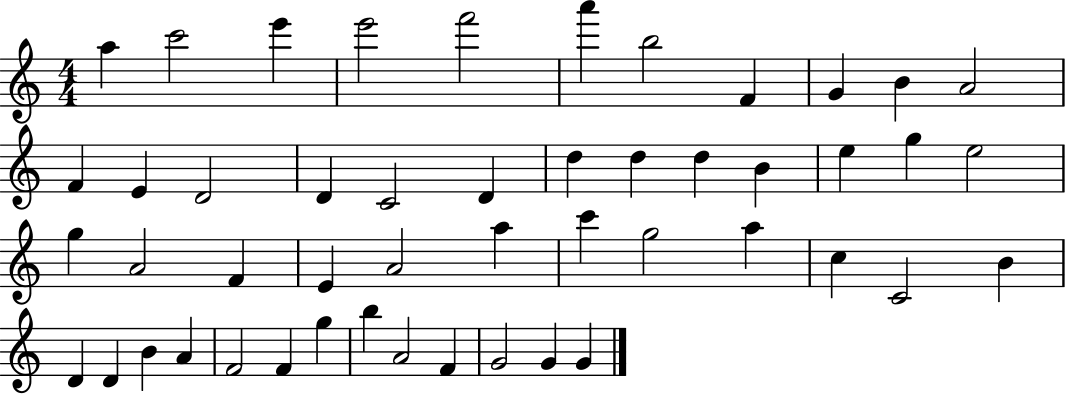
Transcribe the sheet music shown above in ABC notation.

X:1
T:
M:4/4
L:1/8
K:C
a2 c'4 e'2 | e'4 f'4 | a'2 b4 F2 | G2 B2 A4 |
F2 E2 D4 | D2 C4 D2 | d2 d2 d2 B2 | e2 g2 e4 |
g2 A4 F2 | E2 A4 a2 | c'2 g4 a2 | c2 C4 B2 |
D2 D2 B2 A2 | F4 F2 g2 | b2 A4 F2 | G4 G2 G2 |]